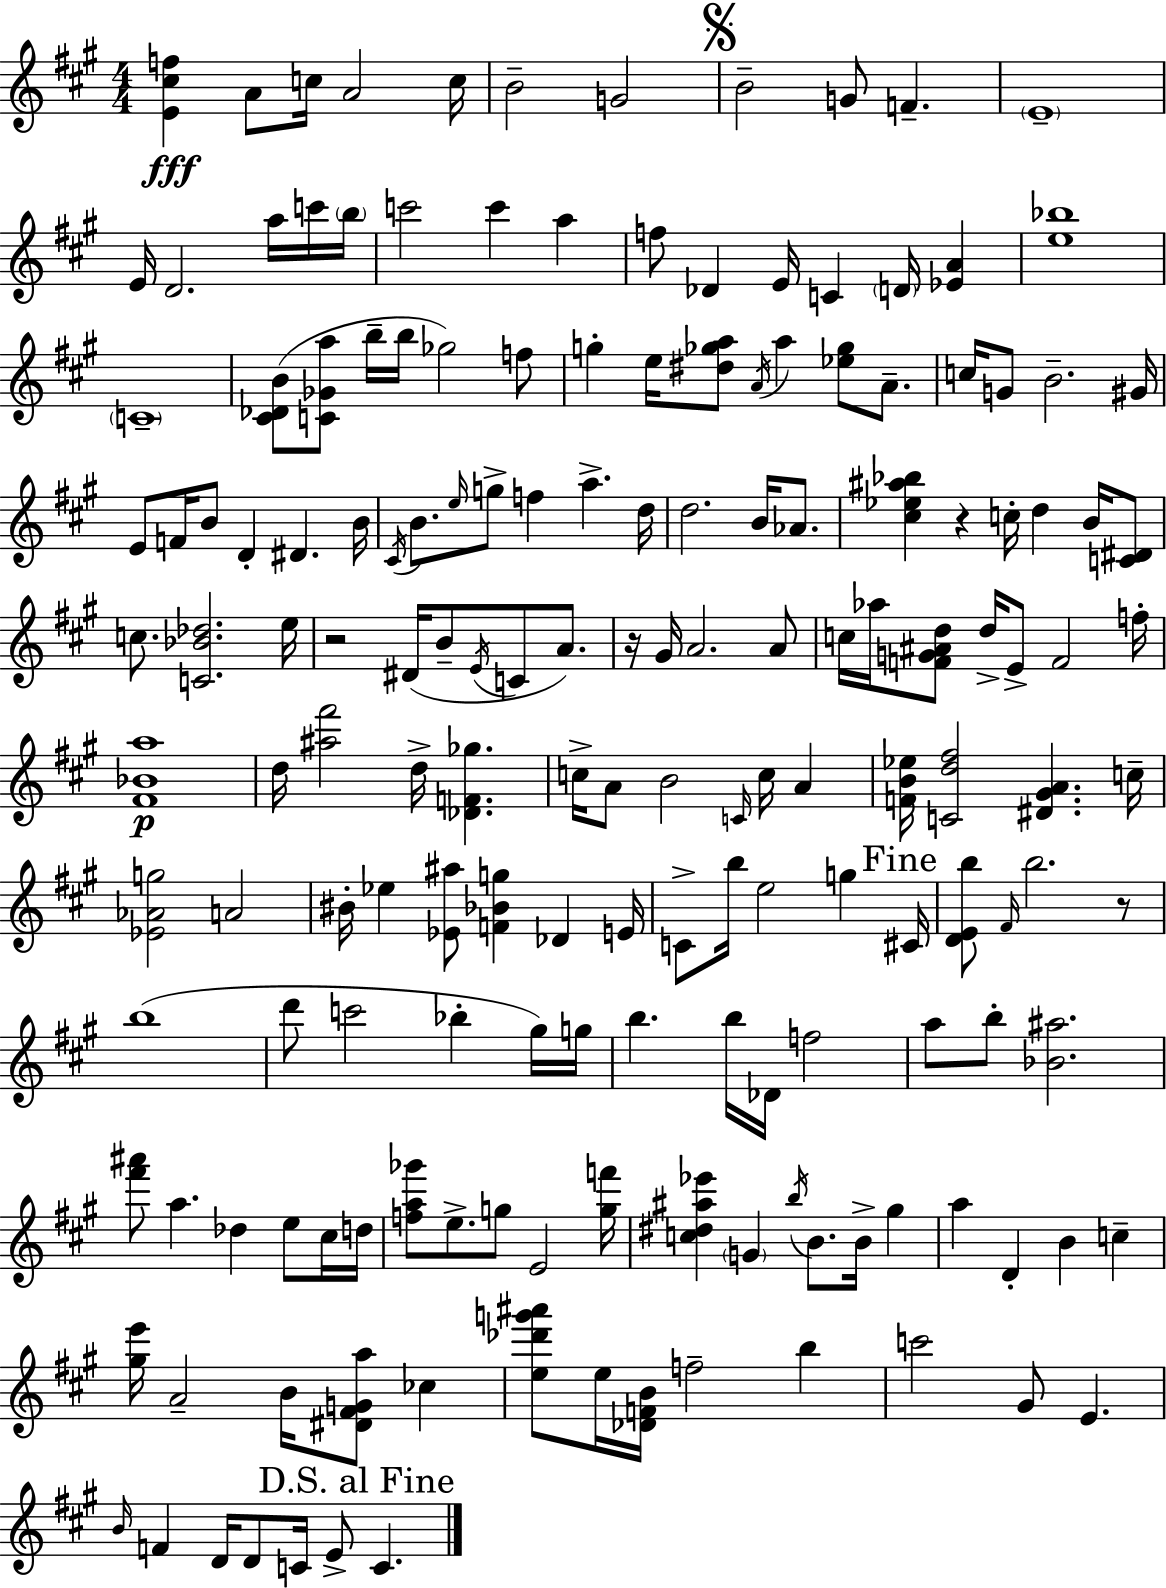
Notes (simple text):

[E4,C#5,F5]/q A4/e C5/s A4/h C5/s B4/h G4/h B4/h G4/e F4/q. E4/w E4/s D4/h. A5/s C6/s B5/s C6/h C6/q A5/q F5/e Db4/q E4/s C4/q D4/s [Eb4,A4]/q [E5,Bb5]/w C4/w [C#4,Db4,B4]/e [C4,Gb4,A5]/e B5/s B5/s Gb5/h F5/e G5/q E5/s [D#5,Gb5,A5]/e {A4/s} A5/q [Eb5,Gb5]/e A4/e. C5/s G4/e B4/h. G#4/s E4/e F4/s B4/e D4/q D#4/q. B4/s {C#4/s} B4/e. {E5/s} G5/e F5/q A5/q. D5/s D5/h. B4/s Ab4/e. [C#5,Eb5,A#5,Bb5]/q R/q C5/s D5/q B4/s [C4,D#4]/e C5/e. [C4,Bb4,Db5]/h. E5/s R/h D#4/s B4/e {E4/s} C4/e A4/e. R/s G#4/s A4/h. A4/e C5/s Ab5/s [F4,G4,A#4,D5]/e D5/s E4/e F4/h F5/s [F#4,Bb4,A5]/w D5/s [A#5,F#6]/h D5/s [Db4,F4,Gb5]/q. C5/s A4/e B4/h {C4/s} C5/s A4/q [F4,B4,Eb5]/s [C4,D5,F#5]/h [D#4,G#4,A4]/q. C5/s [Eb4,Ab4,G5]/h A4/h B#4/s Eb5/q [Eb4,A#5]/e [F4,Bb4,G5]/q Db4/q E4/s C4/e B5/s E5/h G5/q C#4/s [D4,E4,B5]/e {F#4/s} B5/h. R/e B5/w D6/e C6/h Bb5/q G#5/s G5/s B5/q. B5/s Db4/s F5/h A5/e B5/e [Bb4,A#5]/h. [F#6,A#6]/e A5/q. Db5/q E5/e C#5/s D5/s [F5,A5,Gb6]/e E5/e. G5/e E4/h [G5,F6]/s [C5,D#5,A#5,Eb6]/q G4/q {B5/s} B4/e. B4/s G#5/q A5/q D4/q B4/q C5/q [G#5,E6]/s A4/h B4/s [D#4,F#4,G4,A5]/e Cb5/q [E5,Db6,G6,A#6]/e E5/s [Db4,F4,B4]/s F5/h B5/q C6/h G#4/e E4/q. {B4/s} F4/q D4/s D4/e C4/s E4/e C4/q.